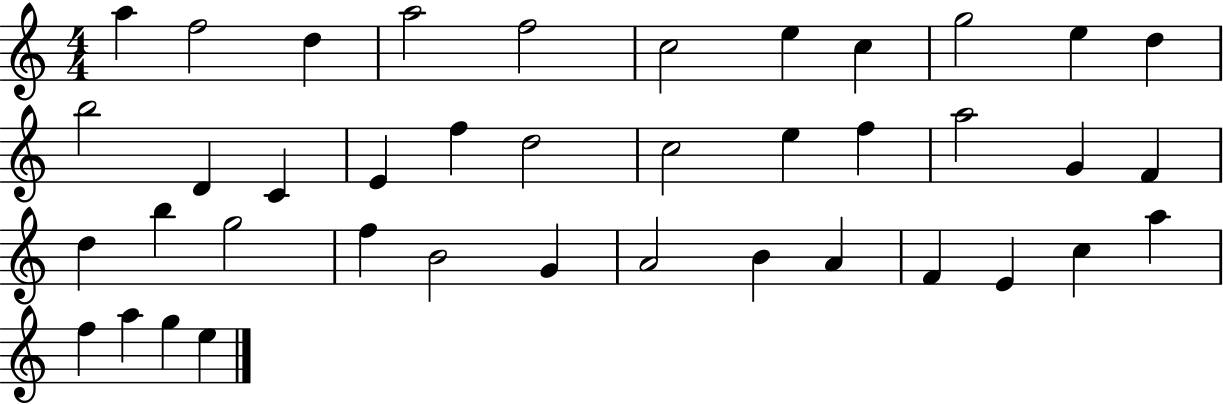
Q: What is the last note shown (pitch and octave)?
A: E5